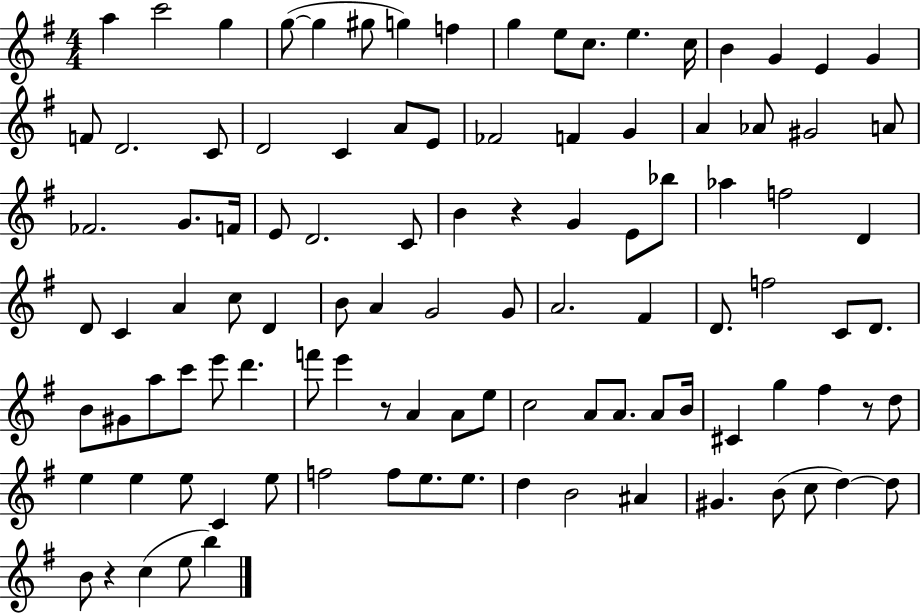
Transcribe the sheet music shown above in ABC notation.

X:1
T:
M:4/4
L:1/8
K:G
a2 c'4 g2 | (g- g2 ^g =g2) =f2 | g2 e c3/2 e3 c/2 | B2 G2 E2 G2 |
=F D6 C | D4 C2 A E | _F4 =F2 G2 | A2 _A ^G4 =A |
_F6 G3/2 =F/2 | E D6 C | B2 z2 G2 E _b | _a2 =f4 D2 |
D C2 A2 c D2 | B A2 G4 G | A6 F2 | D3/2 =f4 C D3/2 |
B ^G a c' e' d'3 | =f' e'2 z A2 A e | c4 A A3/2 A B/2 | ^C2 g2 f2 z d |
e2 e2 e C2 e | =f4 =f e3/2 e3/2 | d2 B4 ^A2 | ^G3 (B c d2-) d |
B z2 (c2 e b2) |]